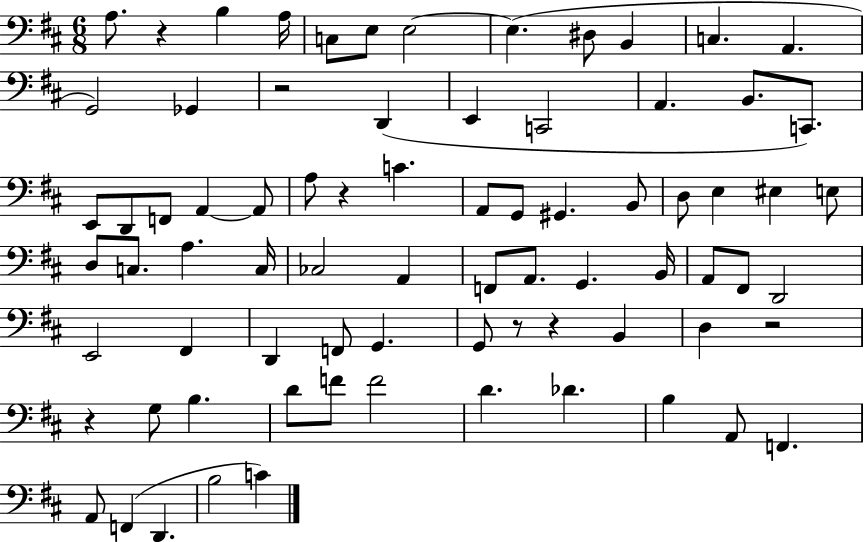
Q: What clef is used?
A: bass